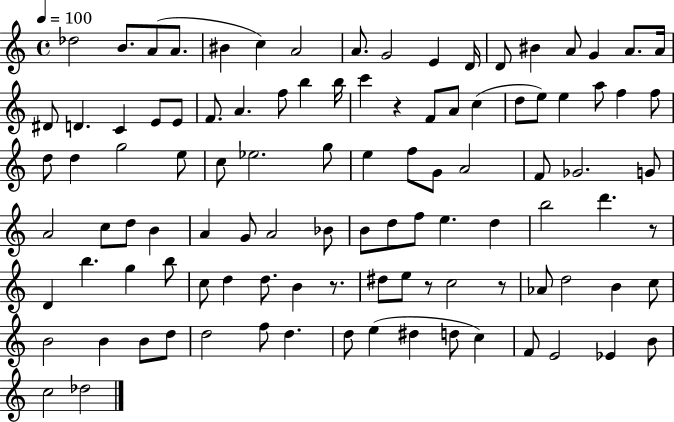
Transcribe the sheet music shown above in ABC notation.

X:1
T:
M:C
L:1/8
Q:1/4=100
K:C
_d4 B3/2 (A A3/2 | ^B2 c2) A4 | A3/2 G4 E2 D/2 | D ^B2 A G2 A3/2 A/2 |
^D =D3 C2 E E | F3/2 A3 f b2 b/2 | c'2 z2 F A (c2 | d e) e2 a f2 f |
d d2 g4 e | c _e6 g | e2 f G A4 | F _G6 =G |
A4 c d B2 | A2 G A4 _B | B d f e3 d2 | b4 d'3 z |
D2 b3 g2 b | c d2 d3/2 B2 z3/2 | ^d e z c4 z | _A d4 B2 c |
B4 B2 B d | d4 f d3 | d (e2 ^d2 =d c2) | F E4 _E2 B |
c4 _d4 |]